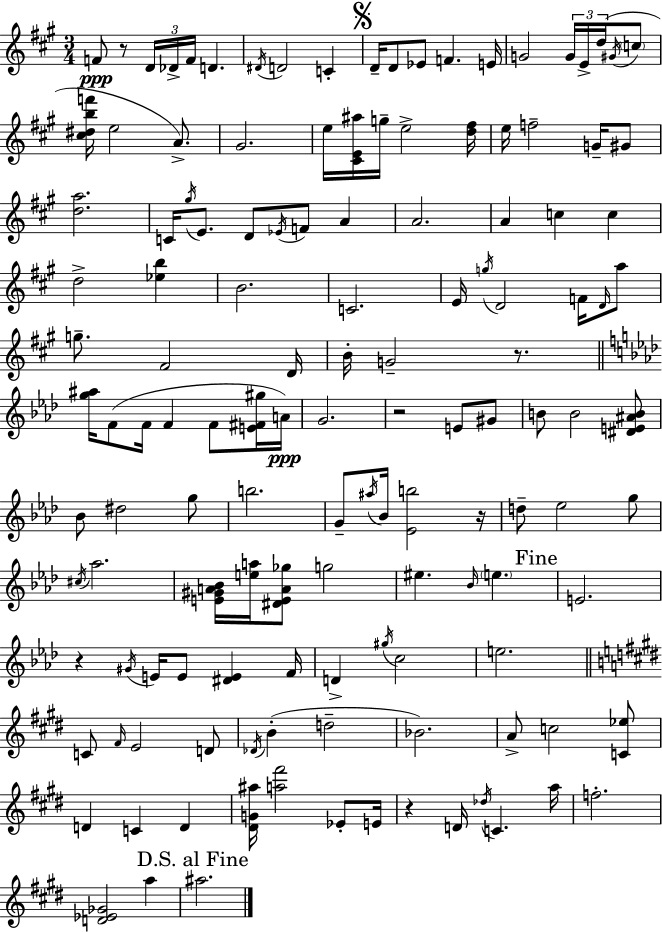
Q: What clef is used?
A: treble